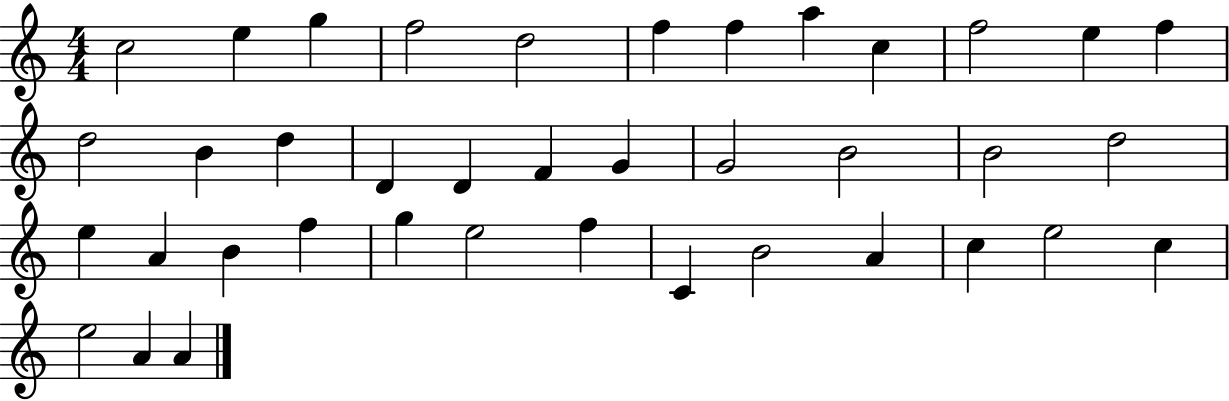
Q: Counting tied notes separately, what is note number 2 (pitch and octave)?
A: E5